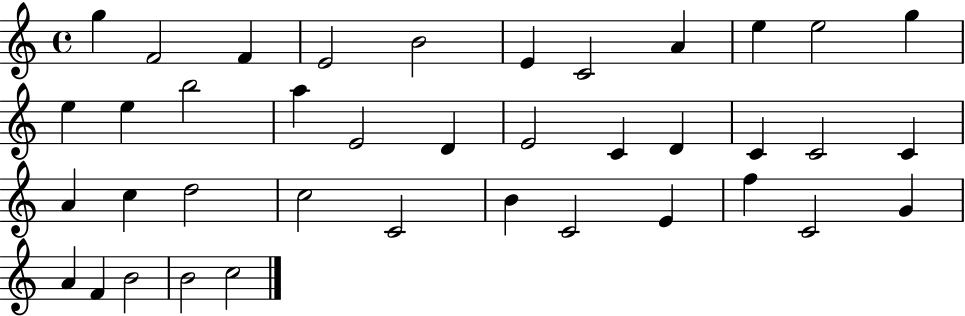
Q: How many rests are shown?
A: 0